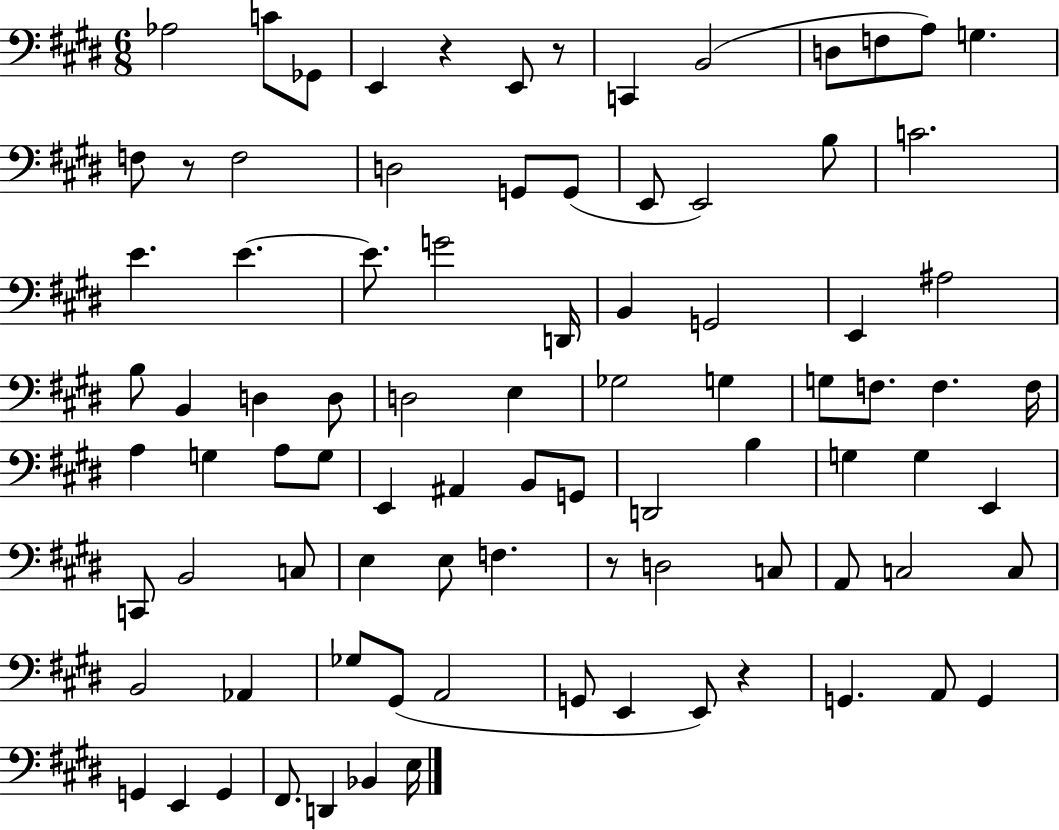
{
  \clef bass
  \numericTimeSignature
  \time 6/8
  \key e \major
  aes2 c'8 ges,8 | e,4 r4 e,8 r8 | c,4 b,2( | d8 f8 a8) g4. | \break f8 r8 f2 | d2 g,8 g,8( | e,8 e,2) b8 | c'2. | \break e'4. e'4.~ | e'8. g'2 d,16 | b,4 g,2 | e,4 ais2 | \break b8 b,4 d4 d8 | d2 e4 | ges2 g4 | g8 f8. f4. f16 | \break a4 g4 a8 g8 | e,4 ais,4 b,8 g,8 | d,2 b4 | g4 g4 e,4 | \break c,8 b,2 c8 | e4 e8 f4. | r8 d2 c8 | a,8 c2 c8 | \break b,2 aes,4 | ges8 gis,8( a,2 | g,8 e,4 e,8) r4 | g,4. a,8 g,4 | \break g,4 e,4 g,4 | fis,8. d,4 bes,4 e16 | \bar "|."
}